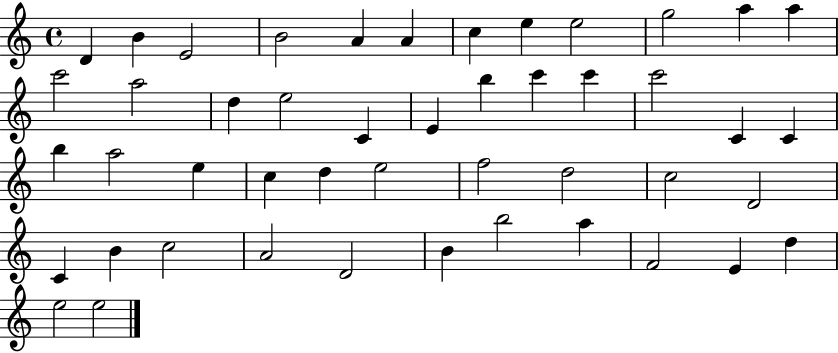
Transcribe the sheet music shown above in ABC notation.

X:1
T:
M:C
L:1/8
K:C
D2 B2 E4 | B4 A2 A2 | c2 e2 e4 | g4 a2 a2 |
c'4 a4 | d2 e4 C2 | E2 b2 c'2 c'2 | c'4 C2 C2 |
b2 a4 e2 | c2 d2 e4 | f4 d4 | c4 D4 |
C2 B2 c4 | A4 D4 | B2 b4 a2 | F4 E2 d2 |
e4 e4 |]